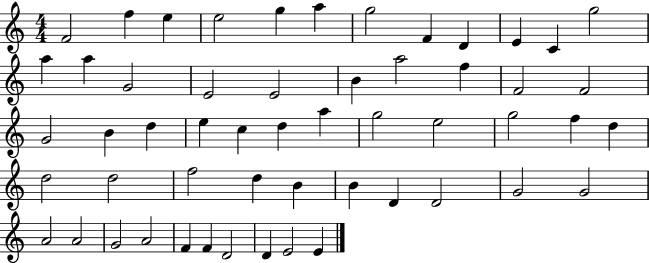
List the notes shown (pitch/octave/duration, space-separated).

F4/h F5/q E5/q E5/h G5/q A5/q G5/h F4/q D4/q E4/q C4/q G5/h A5/q A5/q G4/h E4/h E4/h B4/q A5/h F5/q F4/h F4/h G4/h B4/q D5/q E5/q C5/q D5/q A5/q G5/h E5/h G5/h F5/q D5/q D5/h D5/h F5/h D5/q B4/q B4/q D4/q D4/h G4/h G4/h A4/h A4/h G4/h A4/h F4/q F4/q D4/h D4/q E4/h E4/q